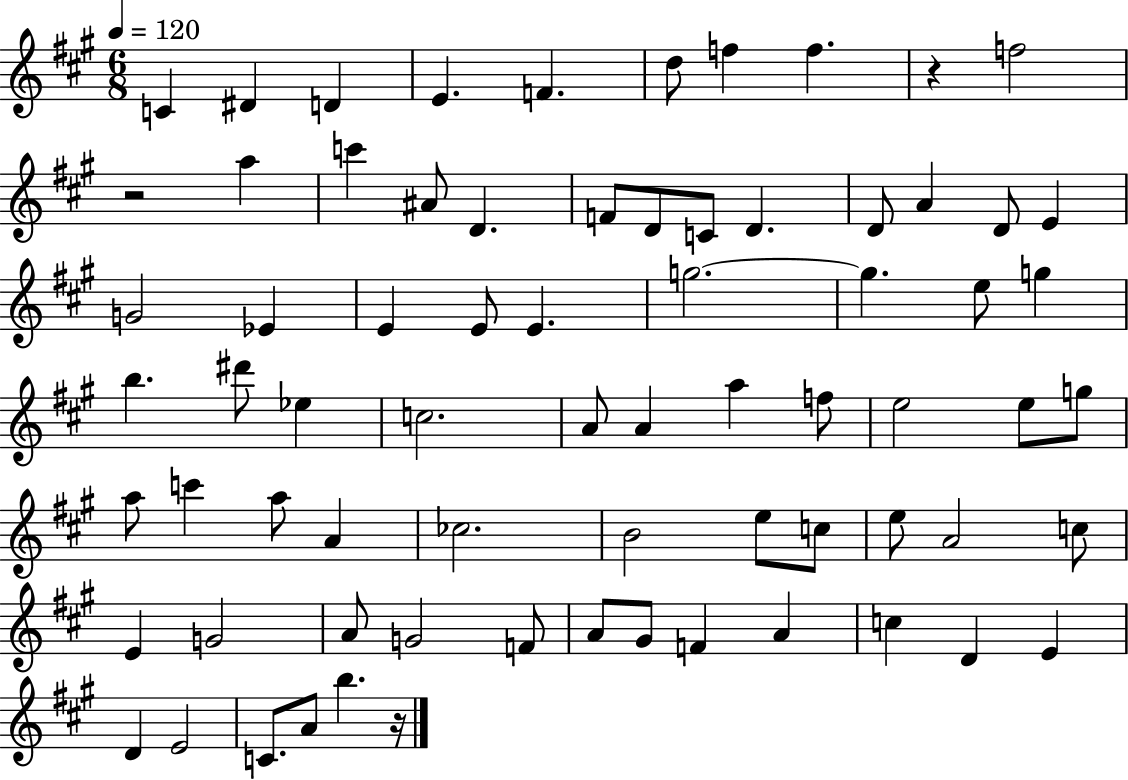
{
  \clef treble
  \numericTimeSignature
  \time 6/8
  \key a \major
  \tempo 4 = 120
  c'4 dis'4 d'4 | e'4. f'4. | d''8 f''4 f''4. | r4 f''2 | \break r2 a''4 | c'''4 ais'8 d'4. | f'8 d'8 c'8 d'4. | d'8 a'4 d'8 e'4 | \break g'2 ees'4 | e'4 e'8 e'4. | g''2.~ | g''4. e''8 g''4 | \break b''4. dis'''8 ees''4 | c''2. | a'8 a'4 a''4 f''8 | e''2 e''8 g''8 | \break a''8 c'''4 a''8 a'4 | ces''2. | b'2 e''8 c''8 | e''8 a'2 c''8 | \break e'4 g'2 | a'8 g'2 f'8 | a'8 gis'8 f'4 a'4 | c''4 d'4 e'4 | \break d'4 e'2 | c'8. a'8 b''4. r16 | \bar "|."
}